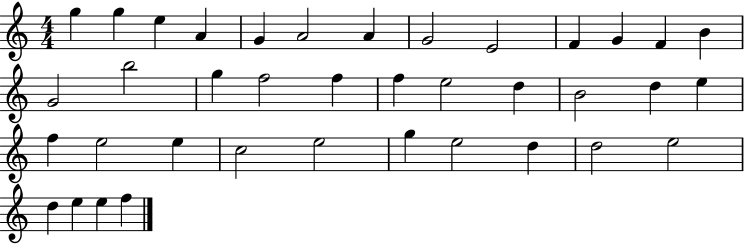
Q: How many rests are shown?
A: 0